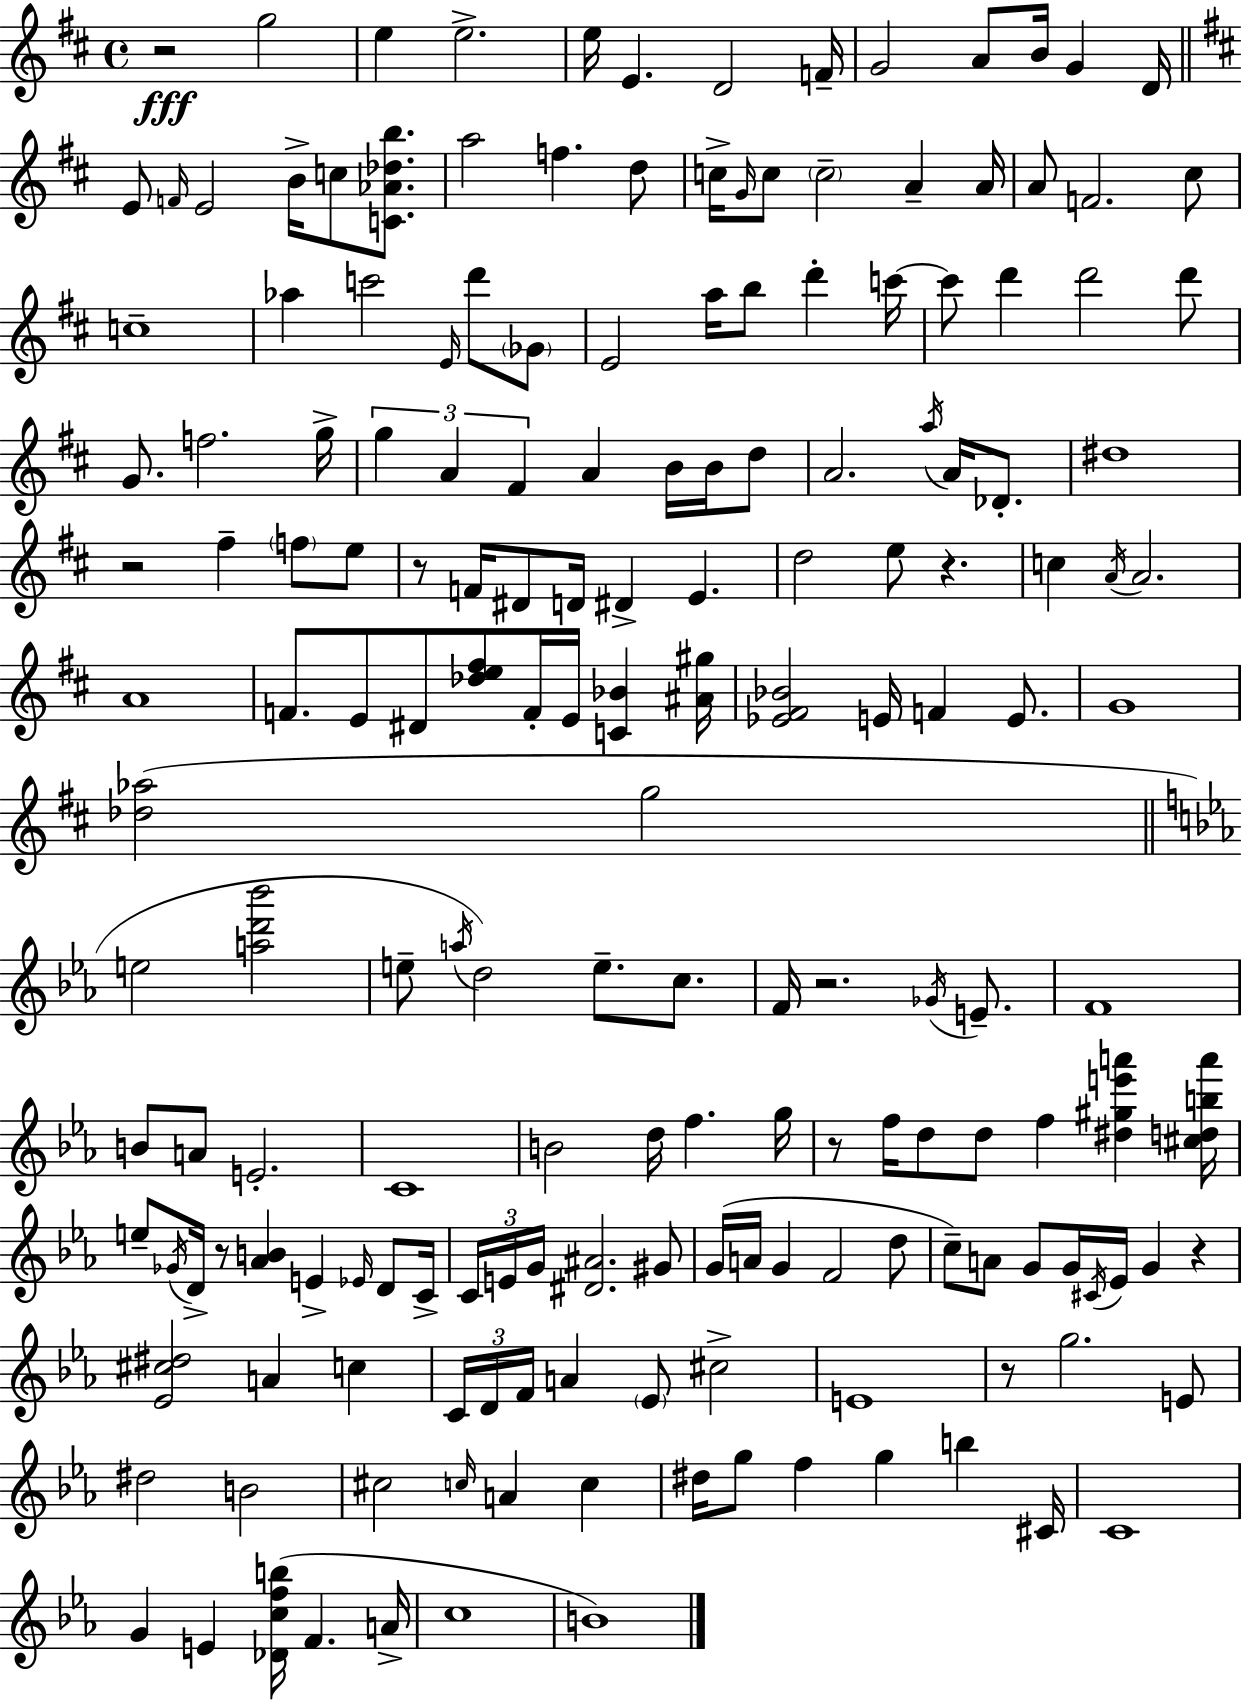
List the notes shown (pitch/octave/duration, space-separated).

R/h G5/h E5/q E5/h. E5/s E4/q. D4/h F4/s G4/h A4/e B4/s G4/q D4/s E4/e {F4/s} E4/h B4/s C5/e [C4,Ab4,Db5,B5]/e. A5/h F5/q. D5/e C5/s {G4/s} C5/e C5/h A4/q A4/s A4/e F4/h. C#5/e C5/w Ab5/q C6/h {E4/s} D6/e Gb4/e E4/h A5/s B5/e D6/q C6/s C6/e D6/q D6/h D6/e G4/e. F5/h. G5/s 3(G5/q A4/q F#4/q) A4/q B4/s B4/s D5/e A4/h. {A5/s} A4/s Db4/e. D#5/w R/h F#5/q F5/e E5/e R/e F4/s D#4/e D4/s D#4/q E4/q. D5/h E5/e R/q. C5/q {A4/s} A4/h. A4/w F4/e. E4/e D#4/e [Db5,E5,F#5]/e F4/s E4/s [C4,Bb4]/q [A#4,G#5]/s [Eb4,F#4,Bb4]/h E4/s F4/q E4/e. G4/w [Db5,Ab5]/h G5/h E5/h [A5,D6,Bb6]/h E5/e {A5/s} D5/h E5/e. C5/e. F4/s R/h. {Gb4/s} E4/e. F4/w B4/e A4/e E4/h. C4/w B4/h D5/s F5/q. G5/s R/e F5/s D5/e D5/e F5/q [D#5,G#5,E6,A6]/q [C#5,D5,B5,A6]/s E5/e {Gb4/s} D4/s R/e [Ab4,B4]/q E4/q {Eb4/s} D4/e C4/s 3(C4/s E4/s G4/s) [D#4,A#4]/h. G#4/e G4/s A4/s G4/q F4/h D5/e C5/e A4/e G4/e G4/s {C#4/s} Eb4/s G4/q R/q [Eb4,C#5,D#5]/h A4/q C5/q 3(C4/s D4/s F4/s) A4/q Eb4/e C#5/h E4/w R/e G5/h. E4/e D#5/h B4/h C#5/h {C5/s} A4/q C5/q D#5/s G5/e F5/q G5/q B5/q C#4/s C4/w G4/q E4/q [Db4,C5,F5,B5]/s F4/q. A4/s C5/w B4/w